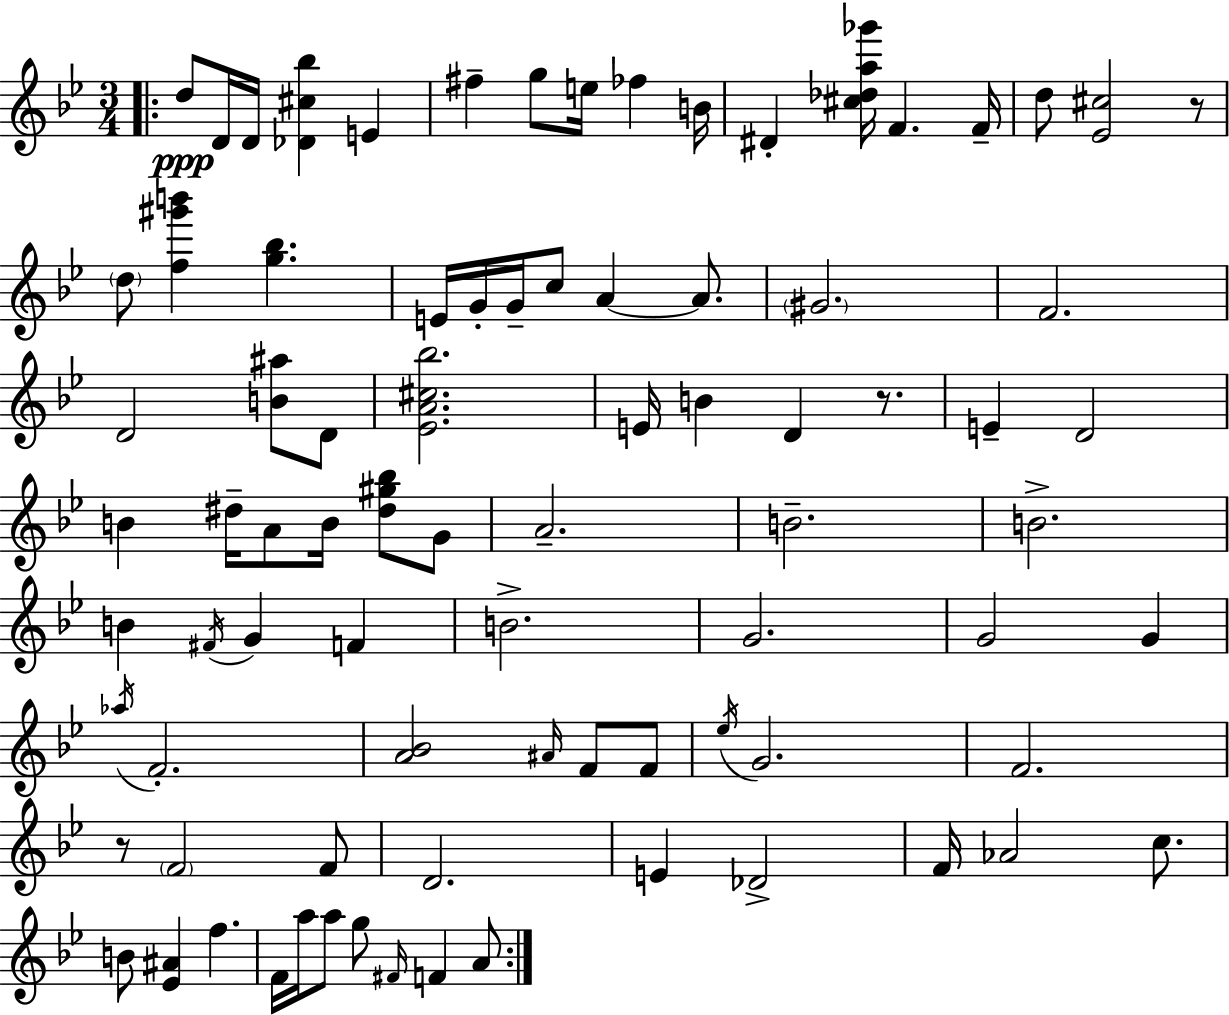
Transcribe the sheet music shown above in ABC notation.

X:1
T:
M:3/4
L:1/8
K:Bb
|: !ppp!d D/2 D/2 [_D^cb]2 =E2 | !tenuto!^f2 g =e/2 _f2 =B/2 | .^D2 [^c_da_g']/2 F3 !tenuto!F/2 | d [E^c]4 z |
d [f^g'=b']2 [=g_b]3 | =E/2 .G/2 !tenuto!G/2 c A2- A3/2 | ^G6 | F6 |
D4 [=B^a] D | [EA^cb]6 | =E/2 =B2 D2 z3/2 | !tenuto!=E2 D4 |
=B2 !tenuto!^d/2 A =B/2 [^d^g_b] =G | !tenuto!A6 | !tenuto!=B6 | !accent!=B6 |
=B2 {/^F/2} G2 =F2 | !accent!=B6 | G6 | G4 G2 |
{/_a/2} .F6 | [AB]4 {^A/2} F F | {/e/2} G6 | F6 |
z F4 F | D6 | =E2 !accent!_D4 | F/2 _A4 c3/2 |
=B [E^A]2 f3 | F/2 a/2 a g {^F/2} =F2 A :|